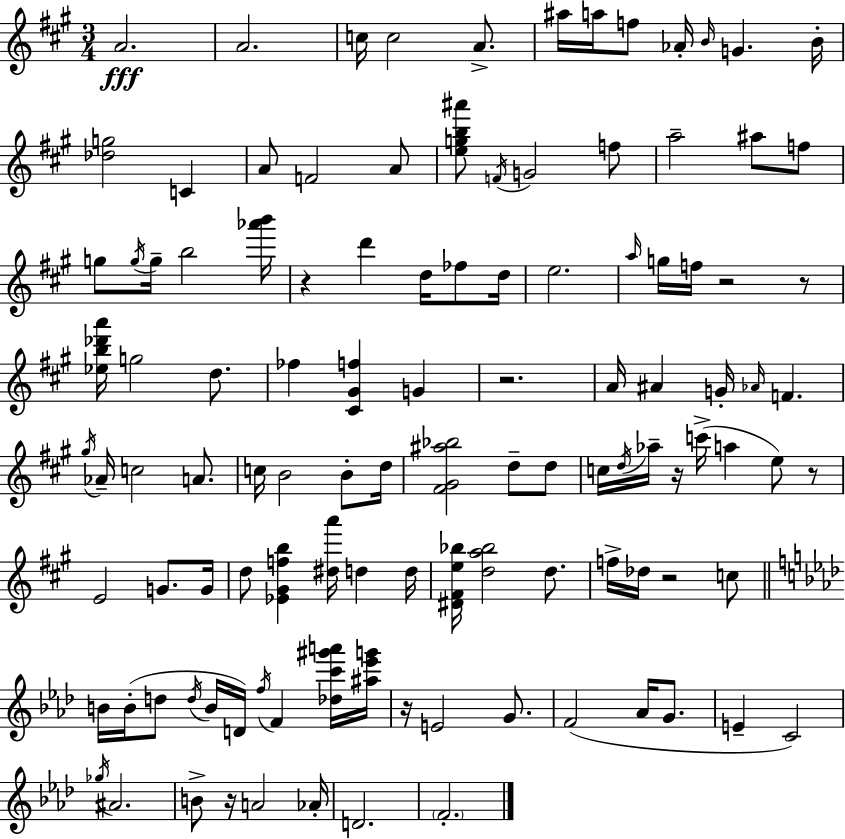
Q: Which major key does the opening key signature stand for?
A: A major